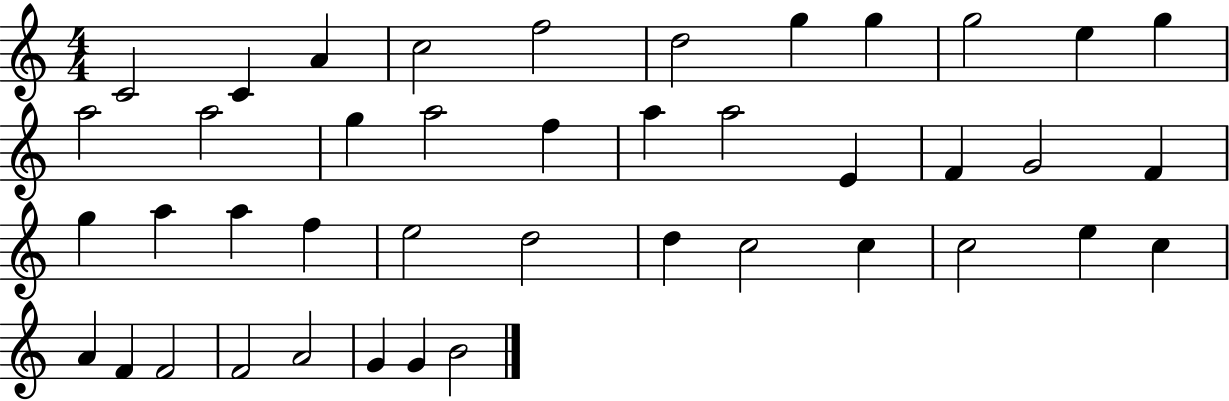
X:1
T:
M:4/4
L:1/8
K:C
C4 C2 A2 | c4 f4 | d4 g2 g2 | g4 e2 g2 |
a4 a4 | g2 a4 f2 | a2 a4 E2 | F2 G4 F2 |
g2 a2 a2 f2 | e4 d4 | d2 c4 c2 | c4 e2 c2 |
A2 F2 F4 | F4 A4 | G2 G2 B4 |]